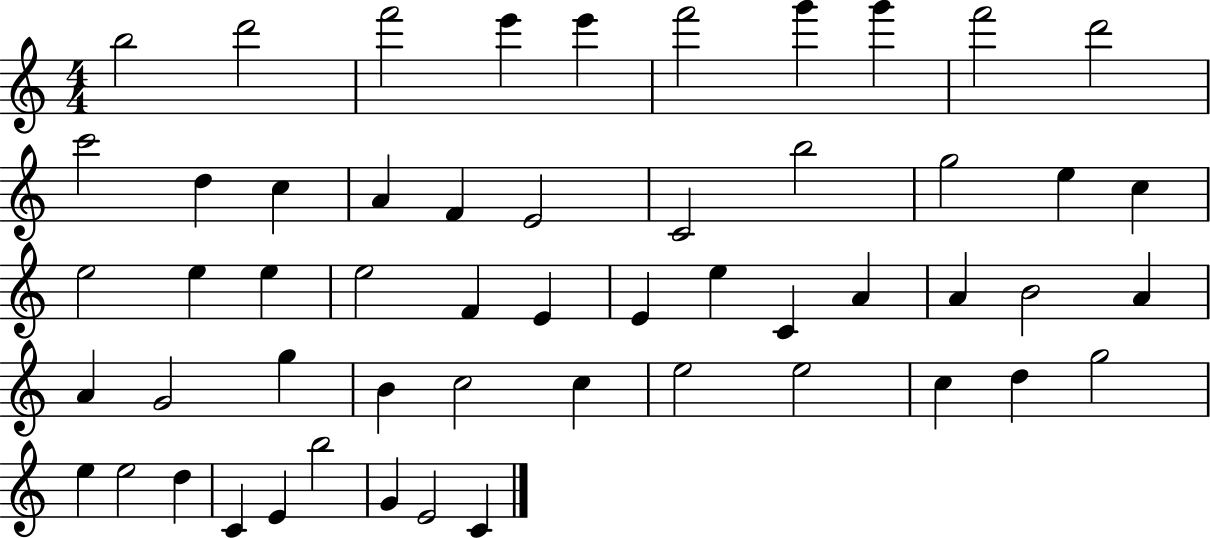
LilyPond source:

{
  \clef treble
  \numericTimeSignature
  \time 4/4
  \key c \major
  b''2 d'''2 | f'''2 e'''4 e'''4 | f'''2 g'''4 g'''4 | f'''2 d'''2 | \break c'''2 d''4 c''4 | a'4 f'4 e'2 | c'2 b''2 | g''2 e''4 c''4 | \break e''2 e''4 e''4 | e''2 f'4 e'4 | e'4 e''4 c'4 a'4 | a'4 b'2 a'4 | \break a'4 g'2 g''4 | b'4 c''2 c''4 | e''2 e''2 | c''4 d''4 g''2 | \break e''4 e''2 d''4 | c'4 e'4 b''2 | g'4 e'2 c'4 | \bar "|."
}